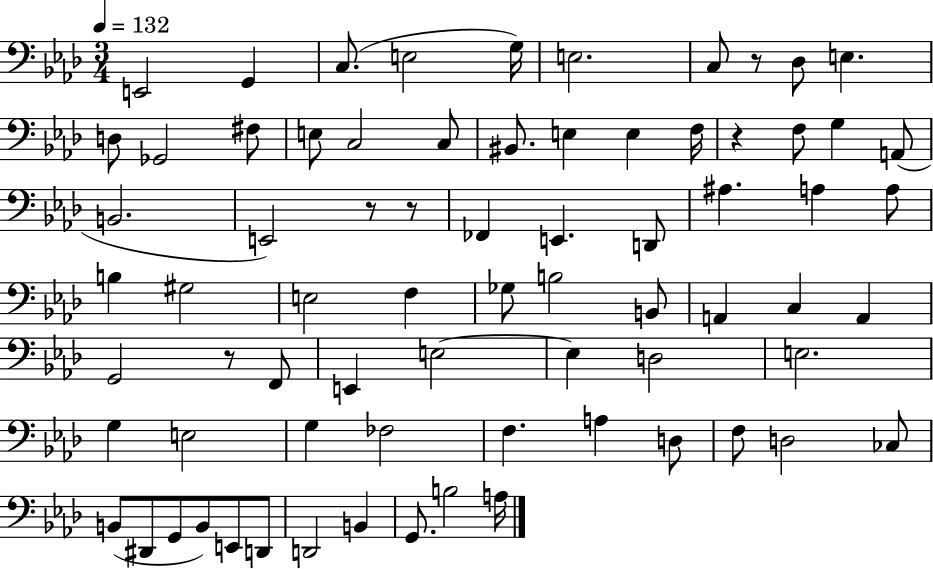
X:1
T:
M:3/4
L:1/8
Q:1/4=132
K:Ab clef=bass
=E,,4 G,,2 | (C,3/2 =E,4 G,/2) | =E,6 | C, z D, =E,3 |
=D, _G,,4 ^F, | =E, C,4 C, | ^B,,3/2 =E,2 =E,2 F,/2 | z2 F, G,2 (=A,, |
=B,,6 | =E,,4) z z | _F,,2 =E,,3 =D,, | ^A,3 =A,2 =A, |
=B,2 ^G,4 | =E,4 F,2 | _G, =B,4 =B,, | =A,,2 C,2 =A,,2 |
G,,4 z F,, | =E,,2 =E,4- | =E,2 =D,4 | =E,6 |
G,2 =E,4 | G,2 _F,4 | F,3 =A,2 =D, | F, =D,4 _C, |
(=B,, ^D,, G,, =B,,) =E,, =D,, | =D,,4 =B,,2 | G,,3/2 =B,4 =A,/2 |]